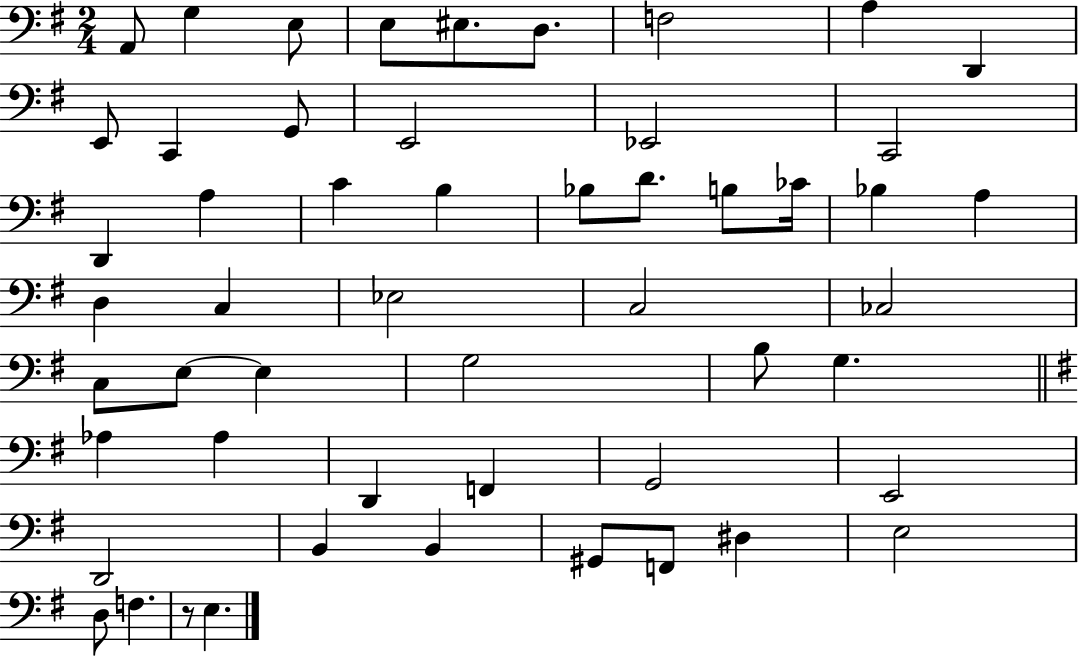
A2/e G3/q E3/e E3/e E#3/e. D3/e. F3/h A3/q D2/q E2/e C2/q G2/e E2/h Eb2/h C2/h D2/q A3/q C4/q B3/q Bb3/e D4/e. B3/e Cb4/s Bb3/q A3/q D3/q C3/q Eb3/h C3/h Cb3/h C3/e E3/e E3/q G3/h B3/e G3/q. Ab3/q Ab3/q D2/q F2/q G2/h E2/h D2/h B2/q B2/q G#2/e F2/e D#3/q E3/h D3/e F3/q. R/e E3/q.